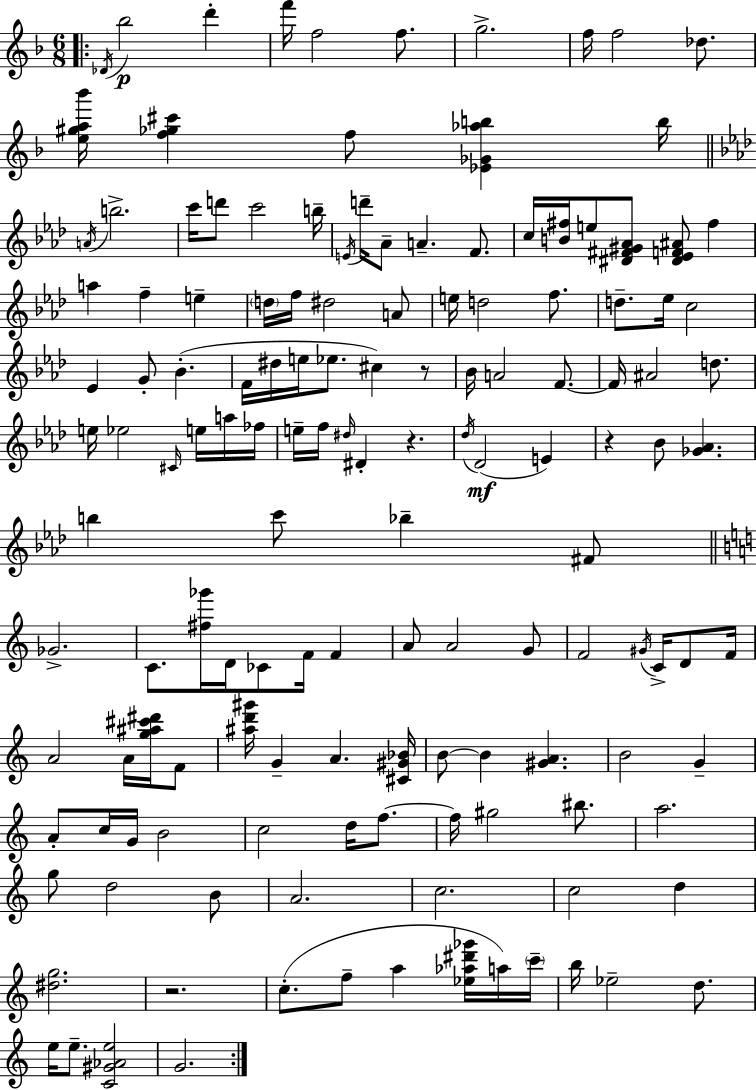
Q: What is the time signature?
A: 6/8